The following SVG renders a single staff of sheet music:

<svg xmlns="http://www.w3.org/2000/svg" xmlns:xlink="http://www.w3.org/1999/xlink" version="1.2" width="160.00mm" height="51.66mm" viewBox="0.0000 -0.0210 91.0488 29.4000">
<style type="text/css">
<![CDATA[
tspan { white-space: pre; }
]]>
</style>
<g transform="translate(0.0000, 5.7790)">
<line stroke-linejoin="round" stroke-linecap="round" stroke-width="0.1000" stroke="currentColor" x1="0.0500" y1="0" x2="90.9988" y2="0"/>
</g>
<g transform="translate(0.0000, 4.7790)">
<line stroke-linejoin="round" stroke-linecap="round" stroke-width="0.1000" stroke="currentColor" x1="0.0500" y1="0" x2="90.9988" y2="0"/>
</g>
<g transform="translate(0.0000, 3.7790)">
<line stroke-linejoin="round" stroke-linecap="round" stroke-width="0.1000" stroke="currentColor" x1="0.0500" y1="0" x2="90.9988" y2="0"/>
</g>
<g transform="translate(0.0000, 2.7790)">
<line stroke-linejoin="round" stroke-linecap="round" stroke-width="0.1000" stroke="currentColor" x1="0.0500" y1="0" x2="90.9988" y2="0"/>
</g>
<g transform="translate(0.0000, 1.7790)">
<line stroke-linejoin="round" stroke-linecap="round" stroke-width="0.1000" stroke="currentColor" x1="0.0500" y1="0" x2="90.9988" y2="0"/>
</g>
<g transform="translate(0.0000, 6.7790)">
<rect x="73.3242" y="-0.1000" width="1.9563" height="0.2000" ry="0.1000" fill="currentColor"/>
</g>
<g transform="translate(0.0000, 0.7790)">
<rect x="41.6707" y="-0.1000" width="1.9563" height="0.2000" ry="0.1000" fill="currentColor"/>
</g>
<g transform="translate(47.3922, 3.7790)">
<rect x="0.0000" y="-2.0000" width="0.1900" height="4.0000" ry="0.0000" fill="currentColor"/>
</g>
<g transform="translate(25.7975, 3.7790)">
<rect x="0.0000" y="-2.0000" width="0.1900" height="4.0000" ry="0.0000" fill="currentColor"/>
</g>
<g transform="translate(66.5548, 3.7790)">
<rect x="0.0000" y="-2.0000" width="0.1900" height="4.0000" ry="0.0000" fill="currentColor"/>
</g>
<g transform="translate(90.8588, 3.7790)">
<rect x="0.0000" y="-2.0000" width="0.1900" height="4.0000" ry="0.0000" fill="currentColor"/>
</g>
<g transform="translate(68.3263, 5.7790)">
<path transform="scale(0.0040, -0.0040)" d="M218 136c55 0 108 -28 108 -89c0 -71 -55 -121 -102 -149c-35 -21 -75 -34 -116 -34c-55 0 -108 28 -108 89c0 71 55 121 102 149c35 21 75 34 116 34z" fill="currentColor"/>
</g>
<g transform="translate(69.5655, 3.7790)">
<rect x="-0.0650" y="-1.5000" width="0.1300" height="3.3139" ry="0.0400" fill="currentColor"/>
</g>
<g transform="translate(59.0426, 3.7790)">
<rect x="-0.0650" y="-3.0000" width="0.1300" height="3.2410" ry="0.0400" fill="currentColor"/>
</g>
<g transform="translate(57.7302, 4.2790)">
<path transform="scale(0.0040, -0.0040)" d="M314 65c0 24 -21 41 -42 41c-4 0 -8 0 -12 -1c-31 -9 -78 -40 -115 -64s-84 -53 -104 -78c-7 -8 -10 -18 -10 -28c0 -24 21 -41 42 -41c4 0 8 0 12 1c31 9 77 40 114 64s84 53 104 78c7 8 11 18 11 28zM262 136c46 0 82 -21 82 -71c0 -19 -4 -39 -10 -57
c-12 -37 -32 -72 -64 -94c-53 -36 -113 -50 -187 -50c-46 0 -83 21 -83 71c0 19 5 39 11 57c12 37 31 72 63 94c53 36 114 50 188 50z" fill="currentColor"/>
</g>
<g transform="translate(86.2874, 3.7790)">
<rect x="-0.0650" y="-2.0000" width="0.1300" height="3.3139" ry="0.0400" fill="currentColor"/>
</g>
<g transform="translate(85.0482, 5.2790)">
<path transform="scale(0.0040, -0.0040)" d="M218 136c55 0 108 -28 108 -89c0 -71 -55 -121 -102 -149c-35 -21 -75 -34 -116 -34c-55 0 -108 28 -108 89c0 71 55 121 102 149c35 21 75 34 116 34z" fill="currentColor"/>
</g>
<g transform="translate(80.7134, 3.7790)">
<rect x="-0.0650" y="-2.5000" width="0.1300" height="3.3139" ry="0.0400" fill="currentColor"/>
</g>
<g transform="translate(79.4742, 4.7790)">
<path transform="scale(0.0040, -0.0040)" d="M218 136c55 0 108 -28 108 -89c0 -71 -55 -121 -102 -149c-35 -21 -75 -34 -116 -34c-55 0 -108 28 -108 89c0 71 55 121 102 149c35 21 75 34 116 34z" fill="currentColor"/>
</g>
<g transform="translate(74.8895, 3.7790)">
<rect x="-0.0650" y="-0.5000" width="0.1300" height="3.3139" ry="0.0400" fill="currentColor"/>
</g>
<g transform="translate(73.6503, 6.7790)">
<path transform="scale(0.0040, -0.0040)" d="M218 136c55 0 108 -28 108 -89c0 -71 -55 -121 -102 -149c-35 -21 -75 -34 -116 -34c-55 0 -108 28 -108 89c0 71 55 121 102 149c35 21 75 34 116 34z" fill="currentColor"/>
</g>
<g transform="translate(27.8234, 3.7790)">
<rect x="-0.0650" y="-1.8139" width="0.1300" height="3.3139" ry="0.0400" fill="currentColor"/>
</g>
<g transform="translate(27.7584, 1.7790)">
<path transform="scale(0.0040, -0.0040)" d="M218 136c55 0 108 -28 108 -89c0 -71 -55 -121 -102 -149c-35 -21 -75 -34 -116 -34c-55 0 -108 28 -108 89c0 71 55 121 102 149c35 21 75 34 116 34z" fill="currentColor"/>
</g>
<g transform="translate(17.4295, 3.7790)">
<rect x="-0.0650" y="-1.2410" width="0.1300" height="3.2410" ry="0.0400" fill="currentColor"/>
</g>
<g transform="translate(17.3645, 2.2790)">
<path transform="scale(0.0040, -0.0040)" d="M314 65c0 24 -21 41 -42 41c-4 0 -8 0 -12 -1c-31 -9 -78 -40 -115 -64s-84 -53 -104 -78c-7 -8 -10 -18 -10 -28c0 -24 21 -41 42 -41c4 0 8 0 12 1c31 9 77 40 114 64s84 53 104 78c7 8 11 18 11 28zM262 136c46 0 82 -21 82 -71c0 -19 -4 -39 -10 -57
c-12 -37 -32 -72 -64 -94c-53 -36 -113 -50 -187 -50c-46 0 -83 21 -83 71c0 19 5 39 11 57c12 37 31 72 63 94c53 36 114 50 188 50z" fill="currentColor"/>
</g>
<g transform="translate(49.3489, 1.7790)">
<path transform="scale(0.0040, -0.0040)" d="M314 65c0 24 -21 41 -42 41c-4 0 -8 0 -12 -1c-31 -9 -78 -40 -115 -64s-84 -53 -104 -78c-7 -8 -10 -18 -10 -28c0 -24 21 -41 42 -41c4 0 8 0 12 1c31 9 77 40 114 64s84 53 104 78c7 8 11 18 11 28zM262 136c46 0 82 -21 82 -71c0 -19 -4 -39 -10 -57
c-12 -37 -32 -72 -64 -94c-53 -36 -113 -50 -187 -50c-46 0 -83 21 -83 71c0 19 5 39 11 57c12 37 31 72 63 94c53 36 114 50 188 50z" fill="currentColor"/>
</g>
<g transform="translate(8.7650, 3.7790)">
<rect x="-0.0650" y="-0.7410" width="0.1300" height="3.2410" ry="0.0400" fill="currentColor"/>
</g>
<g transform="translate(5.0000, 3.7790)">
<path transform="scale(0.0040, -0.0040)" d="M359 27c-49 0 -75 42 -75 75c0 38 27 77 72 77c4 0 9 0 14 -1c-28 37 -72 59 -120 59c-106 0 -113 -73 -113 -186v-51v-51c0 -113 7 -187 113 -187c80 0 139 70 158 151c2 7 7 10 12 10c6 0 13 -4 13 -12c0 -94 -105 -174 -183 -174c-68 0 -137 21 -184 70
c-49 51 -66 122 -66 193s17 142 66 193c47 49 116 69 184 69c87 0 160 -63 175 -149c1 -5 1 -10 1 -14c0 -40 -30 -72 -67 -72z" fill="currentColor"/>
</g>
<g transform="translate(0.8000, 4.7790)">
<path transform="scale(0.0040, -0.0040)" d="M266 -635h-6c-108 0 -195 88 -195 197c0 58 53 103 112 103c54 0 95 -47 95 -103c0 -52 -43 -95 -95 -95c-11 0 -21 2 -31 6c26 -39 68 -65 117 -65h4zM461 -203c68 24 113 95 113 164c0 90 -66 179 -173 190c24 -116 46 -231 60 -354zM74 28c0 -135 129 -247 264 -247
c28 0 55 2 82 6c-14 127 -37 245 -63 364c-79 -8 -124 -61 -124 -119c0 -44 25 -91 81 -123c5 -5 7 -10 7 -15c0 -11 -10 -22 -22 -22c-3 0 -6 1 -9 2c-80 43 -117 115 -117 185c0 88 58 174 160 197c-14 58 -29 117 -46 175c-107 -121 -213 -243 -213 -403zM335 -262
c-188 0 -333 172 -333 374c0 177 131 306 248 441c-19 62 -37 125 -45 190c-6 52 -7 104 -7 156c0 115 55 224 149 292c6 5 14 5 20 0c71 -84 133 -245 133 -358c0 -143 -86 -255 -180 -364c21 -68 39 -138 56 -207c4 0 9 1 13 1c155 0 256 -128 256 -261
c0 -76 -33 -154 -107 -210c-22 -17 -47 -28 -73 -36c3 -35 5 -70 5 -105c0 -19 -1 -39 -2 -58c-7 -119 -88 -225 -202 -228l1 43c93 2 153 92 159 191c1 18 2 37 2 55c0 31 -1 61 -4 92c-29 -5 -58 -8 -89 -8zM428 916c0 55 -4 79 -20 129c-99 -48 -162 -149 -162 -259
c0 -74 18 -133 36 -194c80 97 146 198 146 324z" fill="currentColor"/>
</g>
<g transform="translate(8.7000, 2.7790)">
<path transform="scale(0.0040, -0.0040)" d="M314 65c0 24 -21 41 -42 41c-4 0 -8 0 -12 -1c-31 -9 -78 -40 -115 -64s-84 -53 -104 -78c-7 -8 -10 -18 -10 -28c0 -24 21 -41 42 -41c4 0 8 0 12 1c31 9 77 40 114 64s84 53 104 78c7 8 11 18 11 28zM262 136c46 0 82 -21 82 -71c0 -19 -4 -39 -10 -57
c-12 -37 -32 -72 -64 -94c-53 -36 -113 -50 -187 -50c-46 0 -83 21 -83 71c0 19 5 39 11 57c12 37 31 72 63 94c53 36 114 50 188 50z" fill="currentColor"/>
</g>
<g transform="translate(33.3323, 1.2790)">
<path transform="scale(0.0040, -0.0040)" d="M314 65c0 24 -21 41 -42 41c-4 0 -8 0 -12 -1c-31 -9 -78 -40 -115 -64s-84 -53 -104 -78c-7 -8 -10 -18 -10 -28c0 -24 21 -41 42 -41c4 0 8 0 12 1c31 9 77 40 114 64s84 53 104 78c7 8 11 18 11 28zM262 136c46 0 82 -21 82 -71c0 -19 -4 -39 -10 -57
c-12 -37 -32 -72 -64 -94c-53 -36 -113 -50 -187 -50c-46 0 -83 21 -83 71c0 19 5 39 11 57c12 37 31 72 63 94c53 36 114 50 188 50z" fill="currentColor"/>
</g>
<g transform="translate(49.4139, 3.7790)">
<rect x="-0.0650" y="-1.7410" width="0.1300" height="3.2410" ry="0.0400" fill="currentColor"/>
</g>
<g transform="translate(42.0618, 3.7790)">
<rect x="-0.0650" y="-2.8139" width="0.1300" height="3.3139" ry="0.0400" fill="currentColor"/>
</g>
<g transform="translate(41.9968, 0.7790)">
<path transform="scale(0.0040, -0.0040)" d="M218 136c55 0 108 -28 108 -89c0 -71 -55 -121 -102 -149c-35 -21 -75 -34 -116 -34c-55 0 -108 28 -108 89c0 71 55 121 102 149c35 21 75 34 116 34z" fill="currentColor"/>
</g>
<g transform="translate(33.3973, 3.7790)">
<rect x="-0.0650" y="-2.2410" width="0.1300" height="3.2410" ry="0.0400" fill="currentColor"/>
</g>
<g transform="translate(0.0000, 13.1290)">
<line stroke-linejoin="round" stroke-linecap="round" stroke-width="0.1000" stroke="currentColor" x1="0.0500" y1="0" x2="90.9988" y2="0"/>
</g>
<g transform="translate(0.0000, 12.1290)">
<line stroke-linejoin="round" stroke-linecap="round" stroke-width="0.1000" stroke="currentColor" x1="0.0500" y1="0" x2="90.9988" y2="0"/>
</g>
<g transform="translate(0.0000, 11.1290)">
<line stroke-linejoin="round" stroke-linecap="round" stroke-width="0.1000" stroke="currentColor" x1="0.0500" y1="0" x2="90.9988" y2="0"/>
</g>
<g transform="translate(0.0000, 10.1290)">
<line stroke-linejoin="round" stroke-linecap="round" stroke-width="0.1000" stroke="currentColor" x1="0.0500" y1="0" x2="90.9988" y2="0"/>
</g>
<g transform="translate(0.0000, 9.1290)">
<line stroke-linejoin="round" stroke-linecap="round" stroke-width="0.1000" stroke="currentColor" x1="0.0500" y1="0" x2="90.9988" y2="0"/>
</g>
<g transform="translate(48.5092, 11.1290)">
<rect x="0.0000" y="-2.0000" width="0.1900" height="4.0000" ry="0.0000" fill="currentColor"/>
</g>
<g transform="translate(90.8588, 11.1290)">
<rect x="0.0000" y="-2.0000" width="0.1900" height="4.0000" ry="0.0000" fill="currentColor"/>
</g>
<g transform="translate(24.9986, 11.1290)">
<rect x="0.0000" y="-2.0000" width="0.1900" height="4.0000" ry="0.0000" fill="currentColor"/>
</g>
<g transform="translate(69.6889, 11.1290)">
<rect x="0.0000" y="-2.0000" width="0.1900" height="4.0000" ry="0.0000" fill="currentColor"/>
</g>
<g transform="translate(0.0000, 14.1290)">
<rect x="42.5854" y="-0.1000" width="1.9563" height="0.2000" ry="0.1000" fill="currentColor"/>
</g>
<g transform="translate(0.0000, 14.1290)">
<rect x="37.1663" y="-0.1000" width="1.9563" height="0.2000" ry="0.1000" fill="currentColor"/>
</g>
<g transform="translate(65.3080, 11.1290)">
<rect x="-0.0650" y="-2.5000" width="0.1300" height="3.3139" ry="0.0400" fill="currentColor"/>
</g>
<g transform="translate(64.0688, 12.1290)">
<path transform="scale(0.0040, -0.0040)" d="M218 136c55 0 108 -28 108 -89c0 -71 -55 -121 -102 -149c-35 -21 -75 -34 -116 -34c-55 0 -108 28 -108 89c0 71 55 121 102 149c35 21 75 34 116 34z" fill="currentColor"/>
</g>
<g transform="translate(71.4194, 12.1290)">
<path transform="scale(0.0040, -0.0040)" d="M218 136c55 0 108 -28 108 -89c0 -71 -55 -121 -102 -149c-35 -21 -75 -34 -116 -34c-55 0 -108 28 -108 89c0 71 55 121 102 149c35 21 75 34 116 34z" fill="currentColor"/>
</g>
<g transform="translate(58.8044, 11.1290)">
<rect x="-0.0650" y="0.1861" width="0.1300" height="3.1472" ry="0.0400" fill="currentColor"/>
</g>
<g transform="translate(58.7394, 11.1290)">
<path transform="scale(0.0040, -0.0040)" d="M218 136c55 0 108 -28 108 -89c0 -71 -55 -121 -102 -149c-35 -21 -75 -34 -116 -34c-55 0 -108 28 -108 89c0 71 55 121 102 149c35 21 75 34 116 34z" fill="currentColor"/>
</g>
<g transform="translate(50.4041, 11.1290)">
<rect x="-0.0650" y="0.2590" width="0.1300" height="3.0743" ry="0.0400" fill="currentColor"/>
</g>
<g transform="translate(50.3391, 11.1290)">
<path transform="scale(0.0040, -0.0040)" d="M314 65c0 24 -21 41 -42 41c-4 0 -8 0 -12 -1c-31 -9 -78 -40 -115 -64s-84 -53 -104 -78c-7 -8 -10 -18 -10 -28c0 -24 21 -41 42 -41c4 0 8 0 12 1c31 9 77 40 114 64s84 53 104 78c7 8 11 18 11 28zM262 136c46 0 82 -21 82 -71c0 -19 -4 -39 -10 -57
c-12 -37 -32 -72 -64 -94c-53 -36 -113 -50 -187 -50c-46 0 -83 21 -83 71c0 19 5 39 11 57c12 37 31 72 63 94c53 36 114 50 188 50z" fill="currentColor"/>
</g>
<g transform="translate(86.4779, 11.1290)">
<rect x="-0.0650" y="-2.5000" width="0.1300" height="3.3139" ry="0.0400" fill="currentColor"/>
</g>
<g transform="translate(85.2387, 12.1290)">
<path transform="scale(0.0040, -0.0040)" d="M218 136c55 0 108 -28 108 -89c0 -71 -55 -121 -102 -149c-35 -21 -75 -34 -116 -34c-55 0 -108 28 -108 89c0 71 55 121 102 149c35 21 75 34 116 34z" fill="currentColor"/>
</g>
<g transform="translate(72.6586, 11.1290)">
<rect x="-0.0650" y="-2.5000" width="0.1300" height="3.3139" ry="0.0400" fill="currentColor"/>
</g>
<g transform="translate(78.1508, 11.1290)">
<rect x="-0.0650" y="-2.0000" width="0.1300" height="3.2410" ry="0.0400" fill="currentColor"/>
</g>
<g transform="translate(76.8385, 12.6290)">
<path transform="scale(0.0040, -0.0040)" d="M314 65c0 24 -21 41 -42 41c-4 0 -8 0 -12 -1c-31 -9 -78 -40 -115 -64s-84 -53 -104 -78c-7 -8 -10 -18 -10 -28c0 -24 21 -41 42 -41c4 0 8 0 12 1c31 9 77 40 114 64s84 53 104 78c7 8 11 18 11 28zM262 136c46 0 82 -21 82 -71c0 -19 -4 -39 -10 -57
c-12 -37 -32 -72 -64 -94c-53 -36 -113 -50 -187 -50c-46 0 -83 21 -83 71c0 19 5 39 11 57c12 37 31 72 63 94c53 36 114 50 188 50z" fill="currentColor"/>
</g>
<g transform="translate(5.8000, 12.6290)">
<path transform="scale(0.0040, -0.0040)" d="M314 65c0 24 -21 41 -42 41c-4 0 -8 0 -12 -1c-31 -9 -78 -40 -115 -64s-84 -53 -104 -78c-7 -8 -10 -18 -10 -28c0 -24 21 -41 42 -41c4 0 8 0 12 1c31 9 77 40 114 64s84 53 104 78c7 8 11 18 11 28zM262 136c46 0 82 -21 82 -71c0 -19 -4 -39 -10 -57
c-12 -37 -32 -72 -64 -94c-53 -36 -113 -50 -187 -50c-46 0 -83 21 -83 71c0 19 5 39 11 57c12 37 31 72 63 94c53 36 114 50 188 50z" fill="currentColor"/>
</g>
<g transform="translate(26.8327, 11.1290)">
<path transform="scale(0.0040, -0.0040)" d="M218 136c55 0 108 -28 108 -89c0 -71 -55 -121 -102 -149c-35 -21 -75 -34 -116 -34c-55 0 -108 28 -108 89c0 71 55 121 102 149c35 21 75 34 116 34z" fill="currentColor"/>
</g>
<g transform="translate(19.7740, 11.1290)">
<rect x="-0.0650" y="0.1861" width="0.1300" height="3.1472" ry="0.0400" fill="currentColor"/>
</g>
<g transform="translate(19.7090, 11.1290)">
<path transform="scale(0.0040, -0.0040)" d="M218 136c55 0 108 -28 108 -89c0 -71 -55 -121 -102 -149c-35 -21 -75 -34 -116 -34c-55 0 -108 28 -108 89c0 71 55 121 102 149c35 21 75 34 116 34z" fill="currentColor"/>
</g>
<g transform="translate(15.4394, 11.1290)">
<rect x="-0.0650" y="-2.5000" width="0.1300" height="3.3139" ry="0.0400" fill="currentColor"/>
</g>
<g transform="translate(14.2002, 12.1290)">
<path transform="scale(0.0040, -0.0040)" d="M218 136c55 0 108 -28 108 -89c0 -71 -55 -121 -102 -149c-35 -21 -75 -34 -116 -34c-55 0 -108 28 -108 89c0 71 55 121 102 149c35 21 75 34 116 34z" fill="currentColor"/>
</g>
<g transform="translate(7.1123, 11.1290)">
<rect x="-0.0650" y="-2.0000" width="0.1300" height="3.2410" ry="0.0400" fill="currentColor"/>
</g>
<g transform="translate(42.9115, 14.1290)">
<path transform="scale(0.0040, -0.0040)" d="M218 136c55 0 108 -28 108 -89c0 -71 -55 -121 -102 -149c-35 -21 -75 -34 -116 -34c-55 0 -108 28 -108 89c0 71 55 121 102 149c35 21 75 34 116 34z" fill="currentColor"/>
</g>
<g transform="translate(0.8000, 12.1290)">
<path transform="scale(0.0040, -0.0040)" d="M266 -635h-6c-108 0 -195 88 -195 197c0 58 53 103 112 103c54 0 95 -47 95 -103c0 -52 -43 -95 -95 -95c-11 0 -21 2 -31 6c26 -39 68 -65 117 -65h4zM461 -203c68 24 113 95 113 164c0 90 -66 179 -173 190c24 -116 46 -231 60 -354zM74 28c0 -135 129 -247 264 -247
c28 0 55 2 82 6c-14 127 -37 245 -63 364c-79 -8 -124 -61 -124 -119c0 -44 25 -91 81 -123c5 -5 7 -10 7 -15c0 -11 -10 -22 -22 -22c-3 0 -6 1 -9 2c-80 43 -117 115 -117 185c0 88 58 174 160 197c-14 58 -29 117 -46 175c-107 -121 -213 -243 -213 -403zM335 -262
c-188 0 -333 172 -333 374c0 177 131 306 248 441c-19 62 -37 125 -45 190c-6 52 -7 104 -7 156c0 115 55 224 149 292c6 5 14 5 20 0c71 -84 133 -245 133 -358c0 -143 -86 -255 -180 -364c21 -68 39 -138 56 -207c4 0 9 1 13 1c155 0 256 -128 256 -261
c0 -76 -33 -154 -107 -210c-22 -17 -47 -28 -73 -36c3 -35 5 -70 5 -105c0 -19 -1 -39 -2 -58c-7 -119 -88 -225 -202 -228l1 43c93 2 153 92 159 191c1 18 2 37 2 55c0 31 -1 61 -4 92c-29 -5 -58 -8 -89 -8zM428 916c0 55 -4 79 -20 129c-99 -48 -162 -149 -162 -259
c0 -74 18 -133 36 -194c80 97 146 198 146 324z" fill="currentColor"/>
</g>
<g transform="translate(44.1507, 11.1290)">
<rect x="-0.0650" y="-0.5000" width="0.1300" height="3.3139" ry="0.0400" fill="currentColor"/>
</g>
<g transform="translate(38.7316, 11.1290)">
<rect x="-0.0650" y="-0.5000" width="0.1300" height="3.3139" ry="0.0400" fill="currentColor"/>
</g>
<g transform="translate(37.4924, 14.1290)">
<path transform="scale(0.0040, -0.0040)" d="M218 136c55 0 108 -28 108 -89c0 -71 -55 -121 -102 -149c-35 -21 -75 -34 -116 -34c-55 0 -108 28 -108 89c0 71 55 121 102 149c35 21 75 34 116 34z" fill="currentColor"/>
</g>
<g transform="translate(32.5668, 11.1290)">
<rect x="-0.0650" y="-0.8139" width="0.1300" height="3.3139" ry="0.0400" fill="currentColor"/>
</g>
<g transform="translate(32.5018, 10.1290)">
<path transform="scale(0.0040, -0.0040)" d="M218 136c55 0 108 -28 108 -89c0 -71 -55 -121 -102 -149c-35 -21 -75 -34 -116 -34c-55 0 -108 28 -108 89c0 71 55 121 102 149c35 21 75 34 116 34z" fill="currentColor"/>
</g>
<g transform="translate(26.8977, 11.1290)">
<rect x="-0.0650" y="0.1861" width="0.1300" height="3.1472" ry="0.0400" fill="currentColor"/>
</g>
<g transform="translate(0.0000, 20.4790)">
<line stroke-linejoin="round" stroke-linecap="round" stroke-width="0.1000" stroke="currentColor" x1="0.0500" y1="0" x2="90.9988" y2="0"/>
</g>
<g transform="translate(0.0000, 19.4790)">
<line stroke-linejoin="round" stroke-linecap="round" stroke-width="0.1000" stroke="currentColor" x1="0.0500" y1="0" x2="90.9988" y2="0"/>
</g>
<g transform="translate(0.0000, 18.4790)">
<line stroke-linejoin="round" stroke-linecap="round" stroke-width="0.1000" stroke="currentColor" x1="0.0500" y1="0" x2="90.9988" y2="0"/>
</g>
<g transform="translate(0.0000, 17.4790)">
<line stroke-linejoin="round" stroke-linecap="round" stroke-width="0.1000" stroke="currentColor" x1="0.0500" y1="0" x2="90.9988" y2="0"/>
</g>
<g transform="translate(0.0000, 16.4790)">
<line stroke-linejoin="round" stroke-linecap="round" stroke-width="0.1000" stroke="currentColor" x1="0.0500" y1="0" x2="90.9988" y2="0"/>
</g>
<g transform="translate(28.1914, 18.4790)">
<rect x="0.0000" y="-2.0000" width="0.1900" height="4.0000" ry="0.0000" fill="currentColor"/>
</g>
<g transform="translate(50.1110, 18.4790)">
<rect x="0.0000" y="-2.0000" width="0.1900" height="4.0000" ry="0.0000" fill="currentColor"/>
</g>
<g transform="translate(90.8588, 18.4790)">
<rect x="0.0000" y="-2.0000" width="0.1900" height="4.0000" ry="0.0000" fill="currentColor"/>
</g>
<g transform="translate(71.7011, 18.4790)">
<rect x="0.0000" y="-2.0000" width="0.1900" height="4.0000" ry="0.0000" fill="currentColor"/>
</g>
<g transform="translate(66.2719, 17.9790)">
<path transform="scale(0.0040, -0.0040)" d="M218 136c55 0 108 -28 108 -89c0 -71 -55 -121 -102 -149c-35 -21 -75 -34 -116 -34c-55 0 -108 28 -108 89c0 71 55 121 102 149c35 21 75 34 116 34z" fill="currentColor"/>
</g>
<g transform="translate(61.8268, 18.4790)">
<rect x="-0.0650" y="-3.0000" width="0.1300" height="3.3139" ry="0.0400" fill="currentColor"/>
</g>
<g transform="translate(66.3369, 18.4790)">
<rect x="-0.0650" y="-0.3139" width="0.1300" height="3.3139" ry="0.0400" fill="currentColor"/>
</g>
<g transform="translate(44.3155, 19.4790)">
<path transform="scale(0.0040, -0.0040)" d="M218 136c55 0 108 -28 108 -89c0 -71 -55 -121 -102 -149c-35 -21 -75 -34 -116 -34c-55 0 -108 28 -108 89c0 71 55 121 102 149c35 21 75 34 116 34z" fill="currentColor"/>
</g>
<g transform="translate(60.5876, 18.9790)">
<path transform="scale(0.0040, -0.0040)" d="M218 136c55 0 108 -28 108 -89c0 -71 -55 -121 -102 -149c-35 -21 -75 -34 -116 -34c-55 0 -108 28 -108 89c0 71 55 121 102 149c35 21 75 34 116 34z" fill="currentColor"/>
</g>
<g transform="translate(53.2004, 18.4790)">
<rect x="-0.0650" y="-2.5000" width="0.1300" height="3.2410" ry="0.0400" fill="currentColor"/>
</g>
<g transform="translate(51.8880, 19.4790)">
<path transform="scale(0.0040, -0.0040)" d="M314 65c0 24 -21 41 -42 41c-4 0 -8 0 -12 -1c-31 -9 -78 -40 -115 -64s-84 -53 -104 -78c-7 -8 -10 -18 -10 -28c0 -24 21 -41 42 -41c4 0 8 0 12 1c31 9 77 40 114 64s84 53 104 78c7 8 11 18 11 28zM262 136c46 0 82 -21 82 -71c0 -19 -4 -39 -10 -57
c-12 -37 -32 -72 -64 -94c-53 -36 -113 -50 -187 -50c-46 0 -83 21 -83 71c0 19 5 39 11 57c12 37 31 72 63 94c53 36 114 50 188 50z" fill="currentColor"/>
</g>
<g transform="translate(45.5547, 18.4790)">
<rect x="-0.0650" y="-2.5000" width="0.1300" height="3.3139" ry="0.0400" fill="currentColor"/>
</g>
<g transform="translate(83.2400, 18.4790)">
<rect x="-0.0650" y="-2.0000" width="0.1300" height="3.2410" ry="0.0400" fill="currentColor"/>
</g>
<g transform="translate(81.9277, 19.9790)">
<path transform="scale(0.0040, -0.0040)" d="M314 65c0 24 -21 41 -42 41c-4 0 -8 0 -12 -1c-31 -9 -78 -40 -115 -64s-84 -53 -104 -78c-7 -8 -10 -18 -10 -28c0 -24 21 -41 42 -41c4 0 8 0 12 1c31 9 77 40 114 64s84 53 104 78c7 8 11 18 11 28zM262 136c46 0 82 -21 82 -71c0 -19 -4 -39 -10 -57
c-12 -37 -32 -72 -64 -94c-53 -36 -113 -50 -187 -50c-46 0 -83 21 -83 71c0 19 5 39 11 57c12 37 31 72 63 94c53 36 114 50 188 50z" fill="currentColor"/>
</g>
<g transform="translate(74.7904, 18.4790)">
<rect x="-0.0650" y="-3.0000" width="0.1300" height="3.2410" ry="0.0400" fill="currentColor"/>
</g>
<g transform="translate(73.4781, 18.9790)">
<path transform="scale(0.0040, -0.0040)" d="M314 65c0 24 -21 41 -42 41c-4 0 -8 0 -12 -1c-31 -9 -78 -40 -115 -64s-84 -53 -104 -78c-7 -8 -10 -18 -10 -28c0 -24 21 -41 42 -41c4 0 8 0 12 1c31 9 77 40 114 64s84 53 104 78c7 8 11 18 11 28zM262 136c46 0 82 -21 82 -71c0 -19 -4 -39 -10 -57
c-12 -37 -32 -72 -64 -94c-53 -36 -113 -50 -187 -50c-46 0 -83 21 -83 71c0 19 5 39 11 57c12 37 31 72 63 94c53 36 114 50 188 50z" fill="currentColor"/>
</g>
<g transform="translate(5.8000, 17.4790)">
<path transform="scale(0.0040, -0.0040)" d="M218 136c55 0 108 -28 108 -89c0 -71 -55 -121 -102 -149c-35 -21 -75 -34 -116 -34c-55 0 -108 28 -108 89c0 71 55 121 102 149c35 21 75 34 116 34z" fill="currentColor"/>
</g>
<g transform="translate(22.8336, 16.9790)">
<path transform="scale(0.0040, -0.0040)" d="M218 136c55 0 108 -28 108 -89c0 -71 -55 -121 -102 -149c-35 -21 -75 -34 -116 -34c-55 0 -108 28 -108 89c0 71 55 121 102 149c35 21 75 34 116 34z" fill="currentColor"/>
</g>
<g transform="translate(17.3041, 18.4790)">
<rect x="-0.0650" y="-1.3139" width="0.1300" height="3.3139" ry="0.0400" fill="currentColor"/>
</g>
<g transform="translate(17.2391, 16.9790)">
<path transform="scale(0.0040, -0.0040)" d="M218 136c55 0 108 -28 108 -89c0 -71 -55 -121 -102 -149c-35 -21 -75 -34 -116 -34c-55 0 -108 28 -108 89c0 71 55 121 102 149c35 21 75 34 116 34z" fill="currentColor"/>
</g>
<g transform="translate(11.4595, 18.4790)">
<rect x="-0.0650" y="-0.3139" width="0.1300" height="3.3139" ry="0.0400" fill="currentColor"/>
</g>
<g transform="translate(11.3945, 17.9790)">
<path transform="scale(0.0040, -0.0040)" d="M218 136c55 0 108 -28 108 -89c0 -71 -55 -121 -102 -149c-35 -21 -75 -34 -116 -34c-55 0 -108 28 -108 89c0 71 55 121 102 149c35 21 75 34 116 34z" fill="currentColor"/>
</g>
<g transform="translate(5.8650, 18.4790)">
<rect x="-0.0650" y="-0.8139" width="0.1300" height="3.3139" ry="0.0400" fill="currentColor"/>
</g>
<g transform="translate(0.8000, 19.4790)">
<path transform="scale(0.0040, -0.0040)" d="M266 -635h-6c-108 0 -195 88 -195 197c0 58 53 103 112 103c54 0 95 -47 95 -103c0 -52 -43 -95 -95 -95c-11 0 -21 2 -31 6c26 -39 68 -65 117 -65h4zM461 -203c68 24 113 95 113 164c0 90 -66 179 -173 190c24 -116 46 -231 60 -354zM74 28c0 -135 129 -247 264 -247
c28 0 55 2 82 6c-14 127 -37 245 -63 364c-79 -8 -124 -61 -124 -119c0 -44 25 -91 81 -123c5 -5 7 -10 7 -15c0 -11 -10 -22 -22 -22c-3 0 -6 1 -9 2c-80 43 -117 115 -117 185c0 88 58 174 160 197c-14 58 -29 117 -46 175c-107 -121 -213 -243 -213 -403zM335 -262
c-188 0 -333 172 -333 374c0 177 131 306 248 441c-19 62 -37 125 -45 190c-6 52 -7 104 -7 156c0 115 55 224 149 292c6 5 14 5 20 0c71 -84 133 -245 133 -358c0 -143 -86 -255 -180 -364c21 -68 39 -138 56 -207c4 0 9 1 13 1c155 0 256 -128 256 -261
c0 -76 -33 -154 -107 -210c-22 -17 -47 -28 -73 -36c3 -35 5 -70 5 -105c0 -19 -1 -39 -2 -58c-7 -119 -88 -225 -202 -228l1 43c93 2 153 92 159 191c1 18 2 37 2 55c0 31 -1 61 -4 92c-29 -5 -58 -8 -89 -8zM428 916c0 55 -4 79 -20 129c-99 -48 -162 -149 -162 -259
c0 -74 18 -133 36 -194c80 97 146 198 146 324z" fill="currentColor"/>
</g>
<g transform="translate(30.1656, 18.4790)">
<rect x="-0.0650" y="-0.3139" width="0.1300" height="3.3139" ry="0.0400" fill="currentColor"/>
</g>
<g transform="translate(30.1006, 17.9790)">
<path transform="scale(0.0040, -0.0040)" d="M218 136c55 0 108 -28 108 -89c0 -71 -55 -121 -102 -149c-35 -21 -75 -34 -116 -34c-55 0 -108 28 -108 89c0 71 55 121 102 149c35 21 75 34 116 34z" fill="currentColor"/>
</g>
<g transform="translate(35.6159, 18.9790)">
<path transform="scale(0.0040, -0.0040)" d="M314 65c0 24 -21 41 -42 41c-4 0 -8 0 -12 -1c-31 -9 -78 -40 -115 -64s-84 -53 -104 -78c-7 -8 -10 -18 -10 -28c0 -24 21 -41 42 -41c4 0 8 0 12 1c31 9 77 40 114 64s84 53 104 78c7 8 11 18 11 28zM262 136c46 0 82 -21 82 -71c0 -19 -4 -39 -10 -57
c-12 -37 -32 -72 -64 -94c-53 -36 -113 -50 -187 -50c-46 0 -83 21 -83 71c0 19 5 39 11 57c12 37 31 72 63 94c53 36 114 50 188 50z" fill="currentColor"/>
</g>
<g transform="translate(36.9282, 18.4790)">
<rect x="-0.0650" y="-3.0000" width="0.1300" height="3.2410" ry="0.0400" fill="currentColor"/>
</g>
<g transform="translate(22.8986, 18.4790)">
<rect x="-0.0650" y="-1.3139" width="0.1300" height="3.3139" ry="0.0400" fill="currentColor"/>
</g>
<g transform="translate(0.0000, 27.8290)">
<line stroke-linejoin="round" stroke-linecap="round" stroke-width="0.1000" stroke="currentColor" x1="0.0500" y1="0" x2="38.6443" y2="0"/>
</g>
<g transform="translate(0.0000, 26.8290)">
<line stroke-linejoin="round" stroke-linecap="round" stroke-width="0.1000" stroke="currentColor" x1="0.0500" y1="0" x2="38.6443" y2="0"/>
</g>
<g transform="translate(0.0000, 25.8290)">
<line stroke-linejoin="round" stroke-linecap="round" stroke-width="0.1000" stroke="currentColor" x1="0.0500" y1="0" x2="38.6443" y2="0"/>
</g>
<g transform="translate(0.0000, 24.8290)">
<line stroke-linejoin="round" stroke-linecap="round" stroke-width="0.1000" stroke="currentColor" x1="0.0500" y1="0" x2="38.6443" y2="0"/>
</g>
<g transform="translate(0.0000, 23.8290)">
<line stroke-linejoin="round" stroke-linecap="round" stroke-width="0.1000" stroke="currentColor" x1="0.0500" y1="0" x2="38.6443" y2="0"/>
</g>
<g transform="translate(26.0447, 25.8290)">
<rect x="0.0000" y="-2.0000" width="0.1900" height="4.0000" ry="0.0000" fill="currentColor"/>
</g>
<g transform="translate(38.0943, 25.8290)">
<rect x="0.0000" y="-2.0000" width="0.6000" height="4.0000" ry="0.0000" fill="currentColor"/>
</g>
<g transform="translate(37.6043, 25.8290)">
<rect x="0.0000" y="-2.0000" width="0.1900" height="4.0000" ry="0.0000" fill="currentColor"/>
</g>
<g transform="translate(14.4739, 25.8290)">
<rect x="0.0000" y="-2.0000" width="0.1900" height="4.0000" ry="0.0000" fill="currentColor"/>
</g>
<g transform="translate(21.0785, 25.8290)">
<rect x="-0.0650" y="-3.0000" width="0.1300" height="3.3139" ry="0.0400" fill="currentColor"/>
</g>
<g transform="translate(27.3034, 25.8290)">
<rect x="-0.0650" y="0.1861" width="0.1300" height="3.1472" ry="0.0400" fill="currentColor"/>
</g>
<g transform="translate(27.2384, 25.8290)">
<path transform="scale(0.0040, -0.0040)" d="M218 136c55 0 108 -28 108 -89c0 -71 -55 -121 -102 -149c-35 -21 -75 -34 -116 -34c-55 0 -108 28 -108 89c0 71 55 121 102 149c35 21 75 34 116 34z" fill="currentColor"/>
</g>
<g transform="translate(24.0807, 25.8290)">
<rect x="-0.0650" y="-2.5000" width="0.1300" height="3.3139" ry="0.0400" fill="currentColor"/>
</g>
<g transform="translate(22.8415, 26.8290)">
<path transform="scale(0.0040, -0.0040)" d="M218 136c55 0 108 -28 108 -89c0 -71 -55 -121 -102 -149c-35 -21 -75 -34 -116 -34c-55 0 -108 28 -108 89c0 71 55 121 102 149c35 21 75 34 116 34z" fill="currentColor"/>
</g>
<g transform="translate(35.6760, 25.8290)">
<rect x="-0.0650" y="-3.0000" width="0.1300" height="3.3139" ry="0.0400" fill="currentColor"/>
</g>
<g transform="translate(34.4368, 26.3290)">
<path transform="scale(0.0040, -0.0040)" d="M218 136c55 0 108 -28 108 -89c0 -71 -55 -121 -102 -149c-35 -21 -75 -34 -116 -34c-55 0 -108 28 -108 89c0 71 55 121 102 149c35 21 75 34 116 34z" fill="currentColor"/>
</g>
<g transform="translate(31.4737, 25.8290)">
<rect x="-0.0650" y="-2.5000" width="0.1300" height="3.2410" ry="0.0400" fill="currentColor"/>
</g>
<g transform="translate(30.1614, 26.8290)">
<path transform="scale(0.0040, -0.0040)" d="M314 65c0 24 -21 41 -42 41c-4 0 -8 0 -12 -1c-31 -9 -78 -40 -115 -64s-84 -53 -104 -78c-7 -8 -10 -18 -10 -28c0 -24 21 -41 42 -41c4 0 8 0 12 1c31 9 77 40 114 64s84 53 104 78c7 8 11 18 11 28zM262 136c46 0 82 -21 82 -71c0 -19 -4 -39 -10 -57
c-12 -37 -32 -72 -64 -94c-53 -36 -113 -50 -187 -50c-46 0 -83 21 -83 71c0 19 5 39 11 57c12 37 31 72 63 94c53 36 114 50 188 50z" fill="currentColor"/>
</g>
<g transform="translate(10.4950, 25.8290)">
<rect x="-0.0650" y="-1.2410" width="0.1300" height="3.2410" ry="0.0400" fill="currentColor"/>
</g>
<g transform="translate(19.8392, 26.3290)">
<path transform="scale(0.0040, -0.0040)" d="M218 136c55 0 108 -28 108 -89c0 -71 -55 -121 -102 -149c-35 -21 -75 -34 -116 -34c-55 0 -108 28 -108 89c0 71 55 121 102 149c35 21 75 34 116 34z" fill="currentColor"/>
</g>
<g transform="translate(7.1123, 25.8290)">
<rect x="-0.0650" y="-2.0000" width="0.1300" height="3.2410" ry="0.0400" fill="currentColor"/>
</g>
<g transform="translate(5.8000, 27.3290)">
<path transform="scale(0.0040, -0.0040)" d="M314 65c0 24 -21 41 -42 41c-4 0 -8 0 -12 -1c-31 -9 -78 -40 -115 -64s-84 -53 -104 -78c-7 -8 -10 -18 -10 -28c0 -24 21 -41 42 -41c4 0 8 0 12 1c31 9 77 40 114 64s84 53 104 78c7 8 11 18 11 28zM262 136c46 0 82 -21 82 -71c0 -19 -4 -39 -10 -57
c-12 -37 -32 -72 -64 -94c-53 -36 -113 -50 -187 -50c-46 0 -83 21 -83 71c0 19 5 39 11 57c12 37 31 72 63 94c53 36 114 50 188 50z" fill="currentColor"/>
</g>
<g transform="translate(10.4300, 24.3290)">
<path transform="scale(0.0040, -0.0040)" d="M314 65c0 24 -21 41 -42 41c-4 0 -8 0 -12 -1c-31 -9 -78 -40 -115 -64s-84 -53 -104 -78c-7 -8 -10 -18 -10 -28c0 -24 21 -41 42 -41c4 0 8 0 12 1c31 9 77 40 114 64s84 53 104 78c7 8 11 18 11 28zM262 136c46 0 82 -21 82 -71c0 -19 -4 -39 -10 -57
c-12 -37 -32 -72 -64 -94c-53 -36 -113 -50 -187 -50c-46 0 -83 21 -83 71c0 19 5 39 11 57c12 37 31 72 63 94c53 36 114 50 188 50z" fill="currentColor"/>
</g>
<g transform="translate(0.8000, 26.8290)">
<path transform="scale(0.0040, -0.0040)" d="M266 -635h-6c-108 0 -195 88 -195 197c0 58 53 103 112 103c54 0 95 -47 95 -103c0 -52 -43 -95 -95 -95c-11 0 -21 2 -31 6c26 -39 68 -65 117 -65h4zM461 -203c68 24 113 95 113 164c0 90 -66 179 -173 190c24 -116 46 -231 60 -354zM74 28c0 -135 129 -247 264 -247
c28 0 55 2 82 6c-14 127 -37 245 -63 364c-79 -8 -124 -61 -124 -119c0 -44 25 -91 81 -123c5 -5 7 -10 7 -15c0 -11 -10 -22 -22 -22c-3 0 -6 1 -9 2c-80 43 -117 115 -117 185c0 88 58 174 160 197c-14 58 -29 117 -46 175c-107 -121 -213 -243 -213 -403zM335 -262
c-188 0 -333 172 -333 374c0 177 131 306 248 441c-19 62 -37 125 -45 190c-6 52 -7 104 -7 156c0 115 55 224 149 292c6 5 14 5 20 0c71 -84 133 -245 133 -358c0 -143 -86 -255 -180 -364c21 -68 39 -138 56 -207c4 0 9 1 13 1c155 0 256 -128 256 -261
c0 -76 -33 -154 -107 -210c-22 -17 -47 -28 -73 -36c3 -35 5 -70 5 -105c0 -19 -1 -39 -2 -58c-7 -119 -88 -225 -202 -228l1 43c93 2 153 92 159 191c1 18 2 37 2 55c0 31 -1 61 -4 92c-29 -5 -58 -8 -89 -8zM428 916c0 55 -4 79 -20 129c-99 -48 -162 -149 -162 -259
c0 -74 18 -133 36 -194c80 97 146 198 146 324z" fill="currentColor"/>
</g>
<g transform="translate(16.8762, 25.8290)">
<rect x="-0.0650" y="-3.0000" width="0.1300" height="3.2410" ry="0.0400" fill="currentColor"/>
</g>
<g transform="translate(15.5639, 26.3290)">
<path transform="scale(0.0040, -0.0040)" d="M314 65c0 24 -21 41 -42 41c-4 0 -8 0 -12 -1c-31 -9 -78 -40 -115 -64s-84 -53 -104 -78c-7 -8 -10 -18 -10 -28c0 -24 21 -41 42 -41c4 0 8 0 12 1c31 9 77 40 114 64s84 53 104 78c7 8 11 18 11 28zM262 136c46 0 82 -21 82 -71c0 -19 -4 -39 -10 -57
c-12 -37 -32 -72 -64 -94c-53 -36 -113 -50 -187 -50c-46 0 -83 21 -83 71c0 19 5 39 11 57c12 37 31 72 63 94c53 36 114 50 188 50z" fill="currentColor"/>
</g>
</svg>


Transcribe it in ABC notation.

X:1
T:
M:C
L:1/8
K:C
d4 e4 | f2 g4 a2 | f4 A4 | E2 C2 G2 F2 |
F4 G2 B2 | B2 d2 C2 C2 | B4 B2 G2 | G2 F4 G2 |
d2 c2 e2 e2 | c2 A4 G2 | G4 A2 c2 | A4 F4 |
F4 e4 | A4 A2 G2 | B2 G4 A2 |]